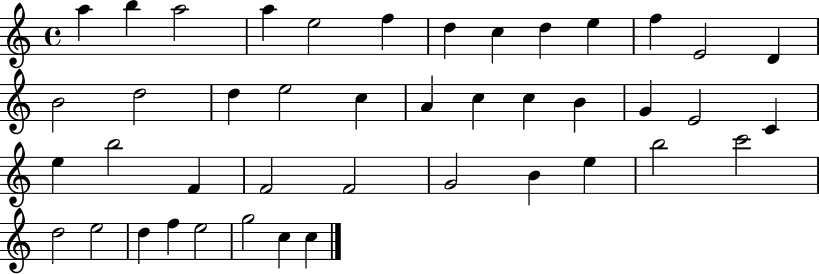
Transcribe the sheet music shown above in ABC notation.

X:1
T:
M:C
L:1/8
K:C
a2 b2 a4 | a2 e4 f2 | d2 c2 d2 e2 | f2 E4 D2 |
B4 d4 | d2 e4 c2 | A2 c2 c2 B2 | G2 E4 C2 |
e2 b4 F2 | F4 F4 | G4 B2 e2 | b4 c'4 |
d4 e4 | d2 f2 e4 | g4 c2 c2 |]